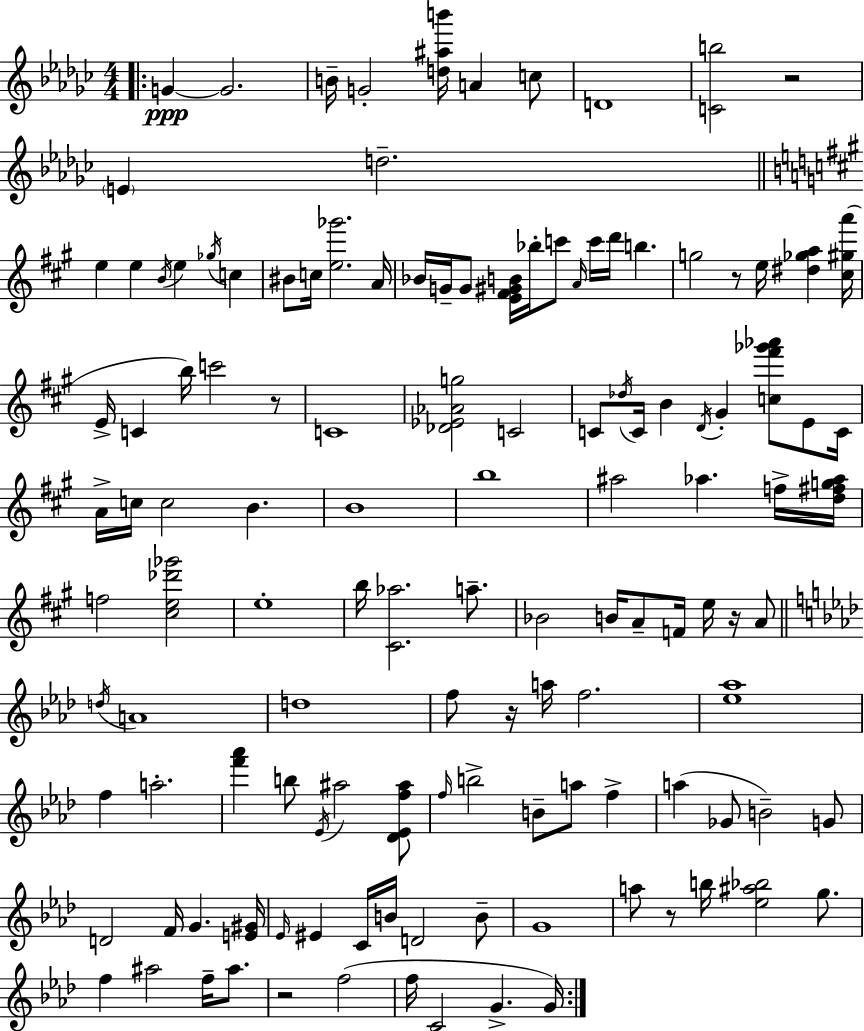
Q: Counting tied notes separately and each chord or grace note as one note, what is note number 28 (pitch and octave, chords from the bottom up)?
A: A4